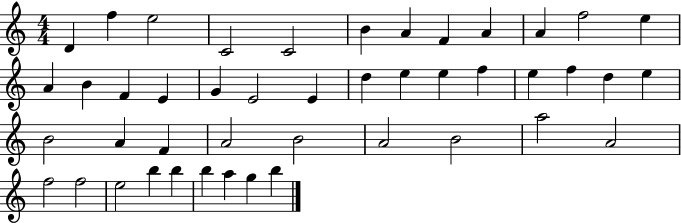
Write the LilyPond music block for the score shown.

{
  \clef treble
  \numericTimeSignature
  \time 4/4
  \key c \major
  d'4 f''4 e''2 | c'2 c'2 | b'4 a'4 f'4 a'4 | a'4 f''2 e''4 | \break a'4 b'4 f'4 e'4 | g'4 e'2 e'4 | d''4 e''4 e''4 f''4 | e''4 f''4 d''4 e''4 | \break b'2 a'4 f'4 | a'2 b'2 | a'2 b'2 | a''2 a'2 | \break f''2 f''2 | e''2 b''4 b''4 | b''4 a''4 g''4 b''4 | \bar "|."
}